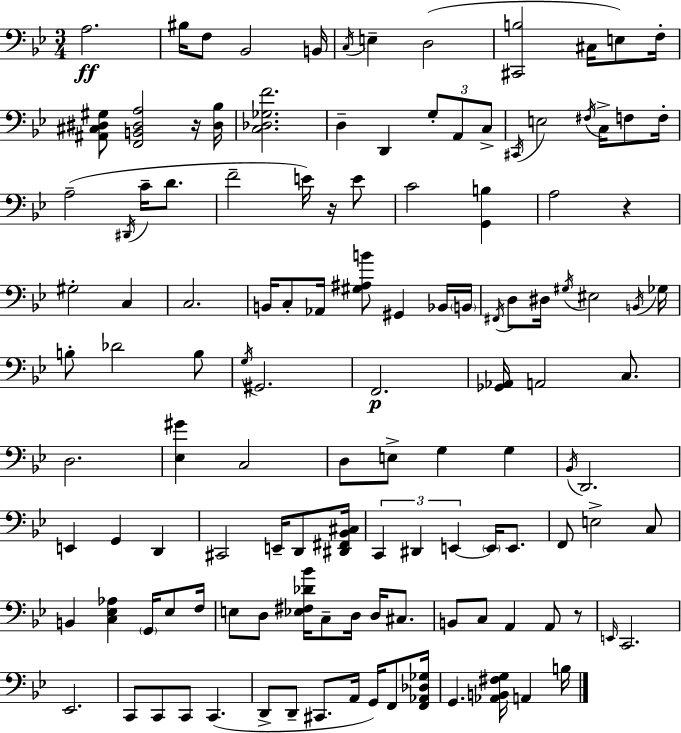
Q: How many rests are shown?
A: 4